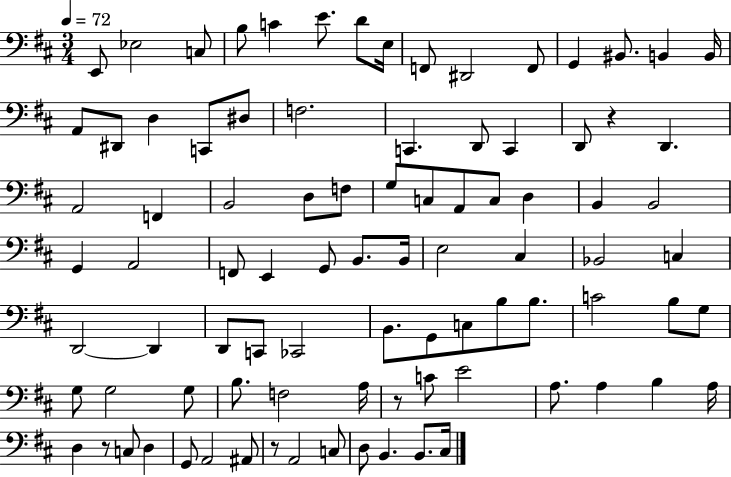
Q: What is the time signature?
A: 3/4